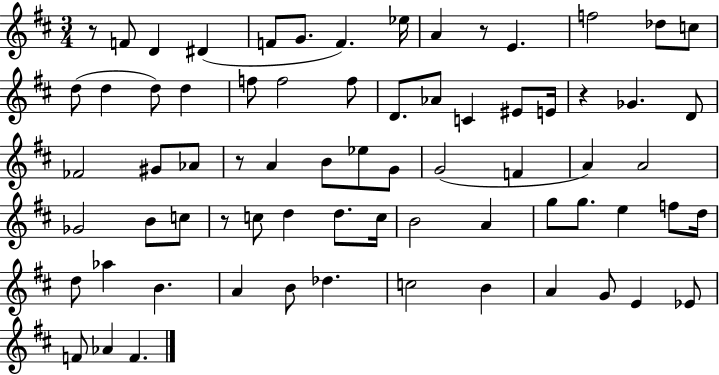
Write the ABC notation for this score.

X:1
T:
M:3/4
L:1/8
K:D
z =F D2 (^D2 | =F G3/2 =F3) _e/2 | A2 z E3 | =f4 _d =c |
(d d2 d) d2 | =f =f4 =f | D3/2 _A =C2 ^E =E/2 | z2 _G3 D |
_F4 ^G _A | z A2 B _e G | (G4 =F2 | A2) A4 |
_G4 B =c | z =c d2 d3/2 =c/2 | B4 A2 | g g3/2 e2 =f d/2 |
d _a2 B3 | A2 B _d3 | =c4 B2 | A2 G E2 _E |
=F _A2 =F3 |]